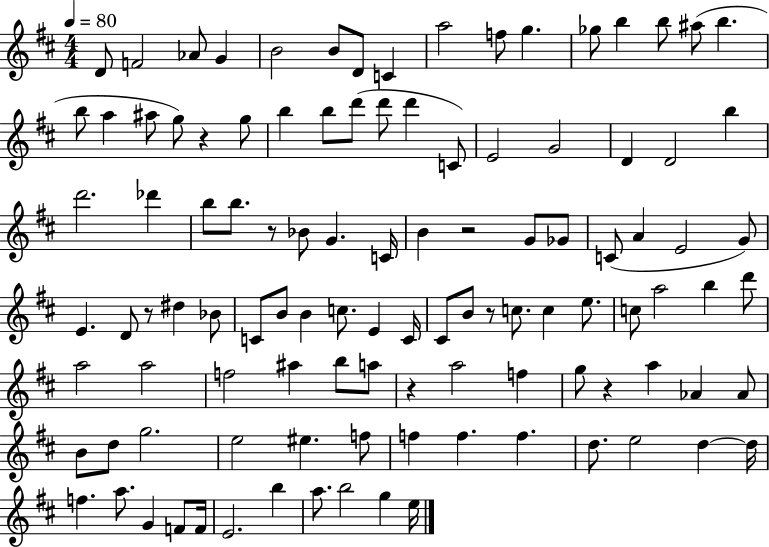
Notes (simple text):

D4/e F4/h Ab4/e G4/q B4/h B4/e D4/e C4/q A5/h F5/e G5/q. Gb5/e B5/q B5/e A#5/e B5/q. B5/e A5/q A#5/e G5/e R/q G5/e B5/q B5/e D6/e D6/e D6/q C4/e E4/h G4/h D4/q D4/h B5/q D6/h. Db6/q B5/e B5/e. R/e Bb4/e G4/q. C4/s B4/q R/h G4/e Gb4/e C4/e A4/q E4/h G4/e E4/q. D4/e R/e D#5/q Bb4/e C4/e B4/e B4/q C5/e. E4/q C4/s C#4/e B4/e R/e C5/e. C5/q E5/e. C5/e A5/h B5/q D6/e A5/h A5/h F5/h A#5/q B5/e A5/e R/q A5/h F5/q G5/e R/q A5/q Ab4/q Ab4/e B4/e D5/e G5/h. E5/h E#5/q. F5/e F5/q F5/q. F5/q. D5/e. E5/h D5/q D5/s F5/q. A5/e. G4/q F4/e F4/s E4/h. B5/q A5/e. B5/h G5/q E5/s